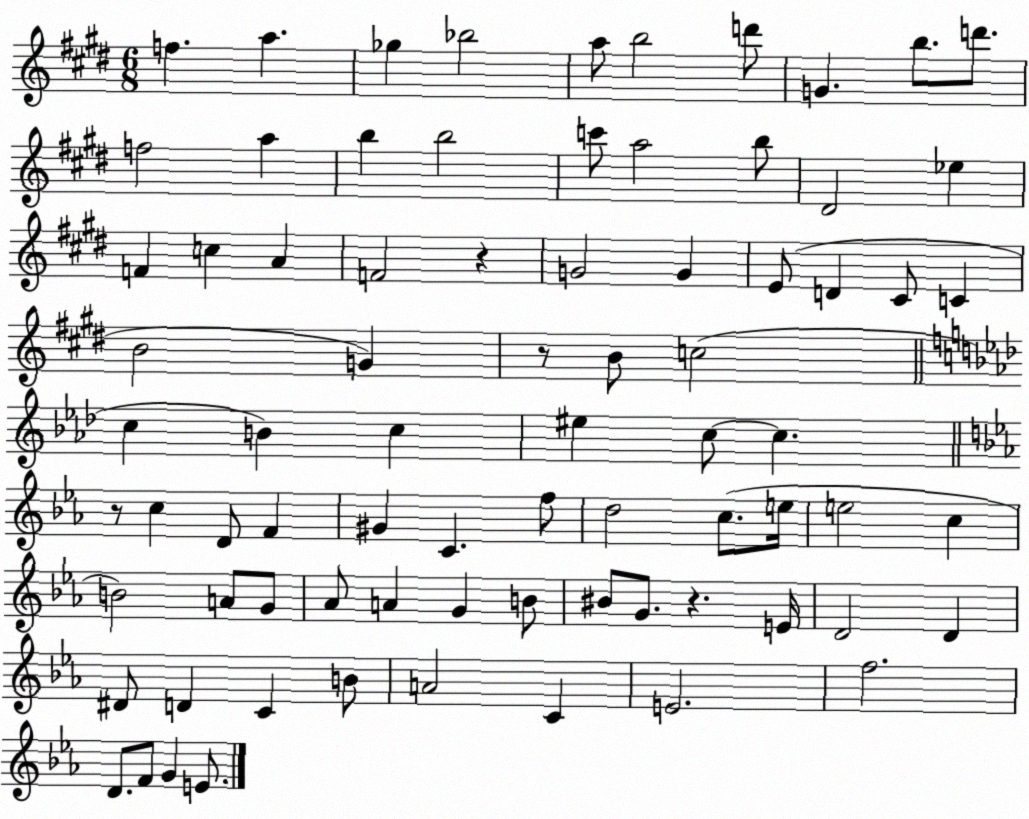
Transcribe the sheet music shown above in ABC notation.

X:1
T:
M:6/8
L:1/8
K:E
=f3 a3 | _g2 _b4 | a b4 =d' | =G3 b3/2 =d'3/2 |
=f4 a2 | b2 b4 | =c' a4 b | D4 _e2 |
=F2 =c2 A2 | =F4 z2 | =G4 =G2 | (E =D2 C =C2 |
B4 =G2) | z B (=c4 ||
K:Fm
c2 =B2) c2 | ^e2 c- c3 ||
K:Eb
z c2 D F2 | ^G2 C3 f | d4 (c3/2 =e/2 | =e4 c2 |
=B4) =A G | A =A2 G2 =B | ^B G3/2 z3 =E/2 | D4 D2 |
^D =D2 C2 =B | =A4 C2 | =E6 | f6 |
D3/2 F G2 =E3/2 |]